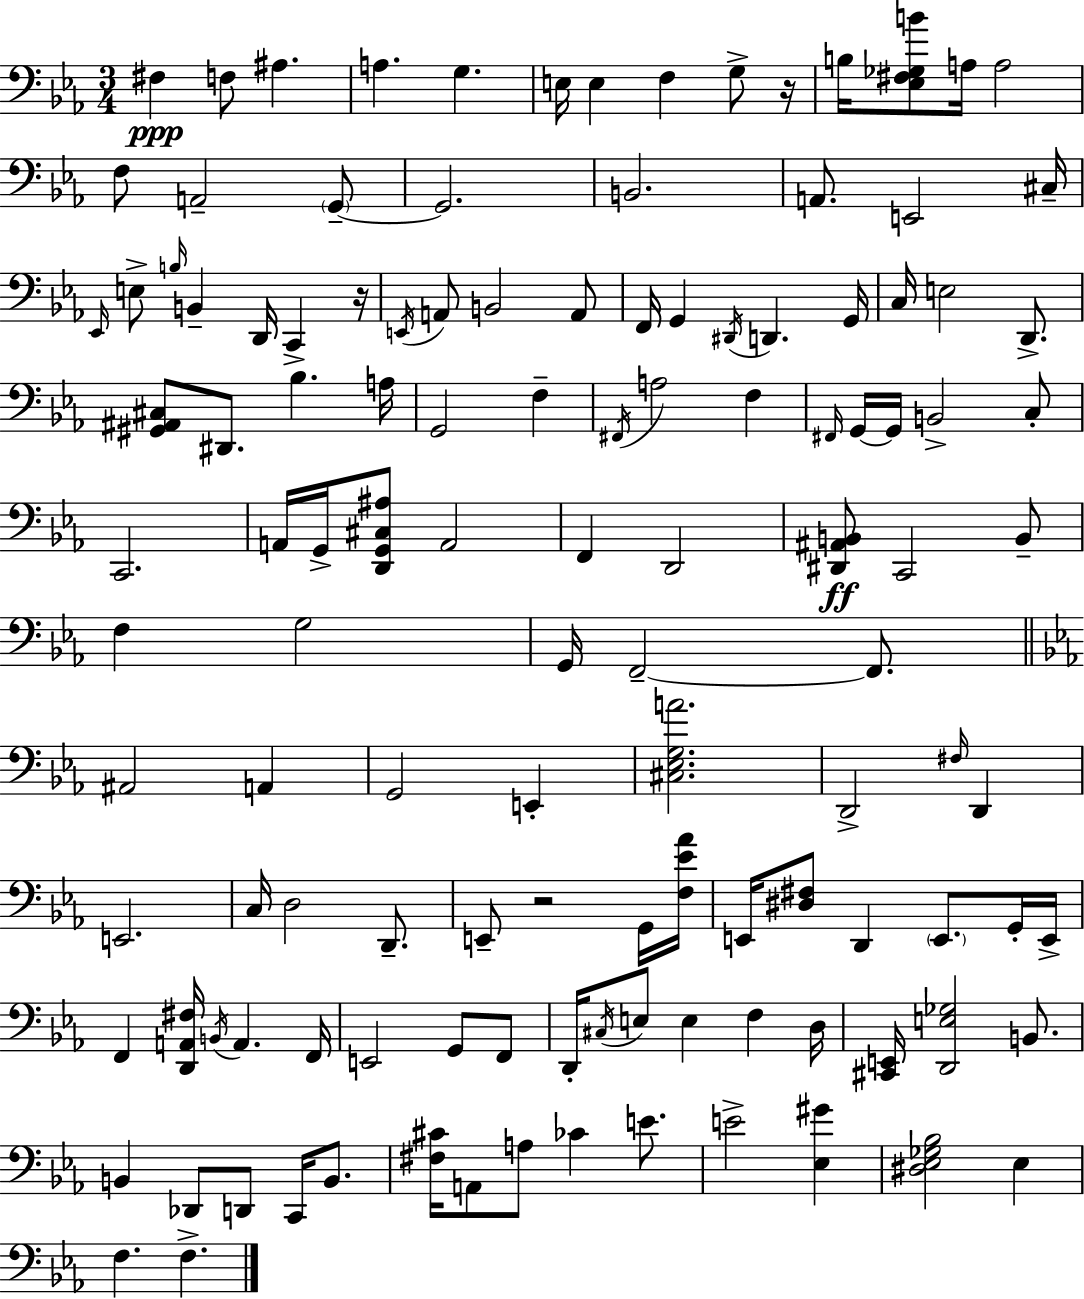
X:1
T:
M:3/4
L:1/8
K:Cm clef=bass
!ppp!^F,2 =F, ^A,3 | =A,3 G,3 | =E,/2 =E,2 F,2 !accent!G, z/2 | =B,/2 [E,^F,_G,=B] =A,/2 =A,4 |
F, !tenuto!=A,,4 !tenuto!G,,- | G,,6 | =B,,6 | =A,,3/2 =E,,4 !tenuto!^C,/2 |
{E,,/2} !accent!=E, {=B,/2} !tenuto!=B,,2 D,,/2 !accent!C,,2 z/2 | {/=E,,/2} =A,, =B,,4 =A,, | F,,/2 G,,2 {/^D,,/2} =D,,3 G,,/2 | C,/2 =E,4 !accent!D,,3/2 |
[^G,,^A,,^C,] ^D,,3/2 B,3 =A,/2 | G,,4 !tenuto!F,2 | {/^F,,/2} =A,4 =F,2 | {^F,,/2} G,,/2- G,,/2 !accent!=B,,4 .C, |
C,,6 | =A,,/2 !accent!G,,/2 [D,,G,,^C,^A,] =A,,4 | F,,2 D,,4 | !ff![^D,,^A,,=B,,] C,,4 !tenuto!=B,, |
F,2 G,4 | G,,/2 !tenuto!F,,4- F,,3/2 ||
K:Cm clef=bass
^A,,4 =A,,2 | G,,4 .=E,,2 | [^C,E,G,=A]6 | !accent!D,,4 {^F,/2} D,,2 |
=E,,6 | C,/2 D,4 !tenuto!D,,3/2 | !tenuto!=E,, z4 G,,/2 [F,_EA]/2 | =E,,/2 [^D,^F,] =D,,2 =E,,3/2 .G,,/2 !accent!=E,,/2 |
F,,2 [D,,=A,,^F,]/2 {/=B,,/2} =A,,3 =F,,/2 | =E,,4 G,, F,, | .D,,/2 {/^C,/2} =E, =E,2 F,2 D,/2 | [^C,,=E,,]/2 [D,,=E,_G,]4 =B,,3/2 |
=B,,2 _D,, =D,, C,,/2 =B,,3/2 | [^F,^C]/2 =A,, =A, _C2 =E3/2 | !accent!=E4 [_E,^G]2 | [^D,E,_G,B,]4 E,2 |
F,3 !accent!F,3 |]